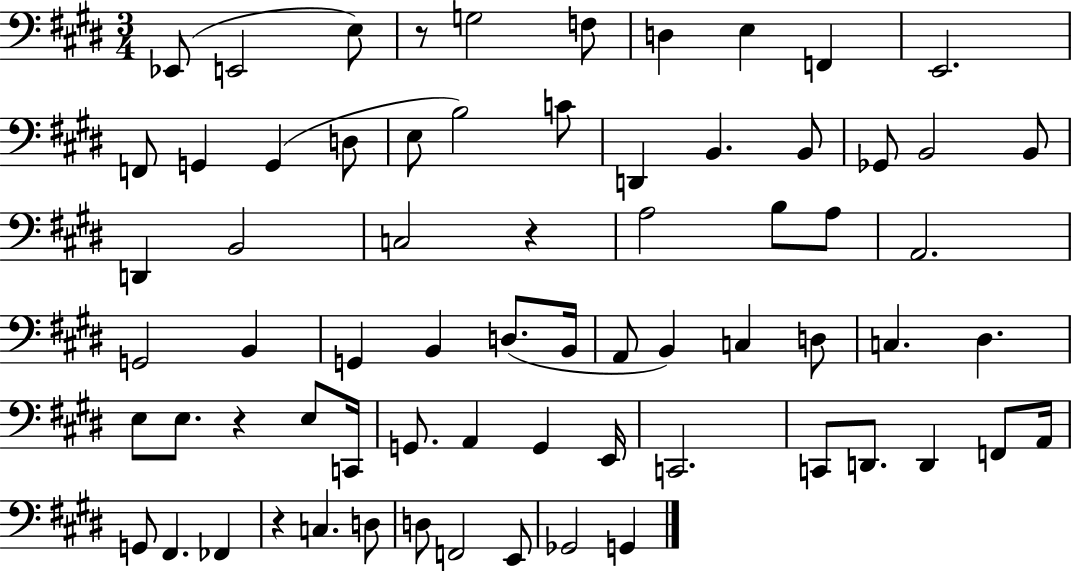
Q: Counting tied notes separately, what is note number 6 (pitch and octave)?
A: D3